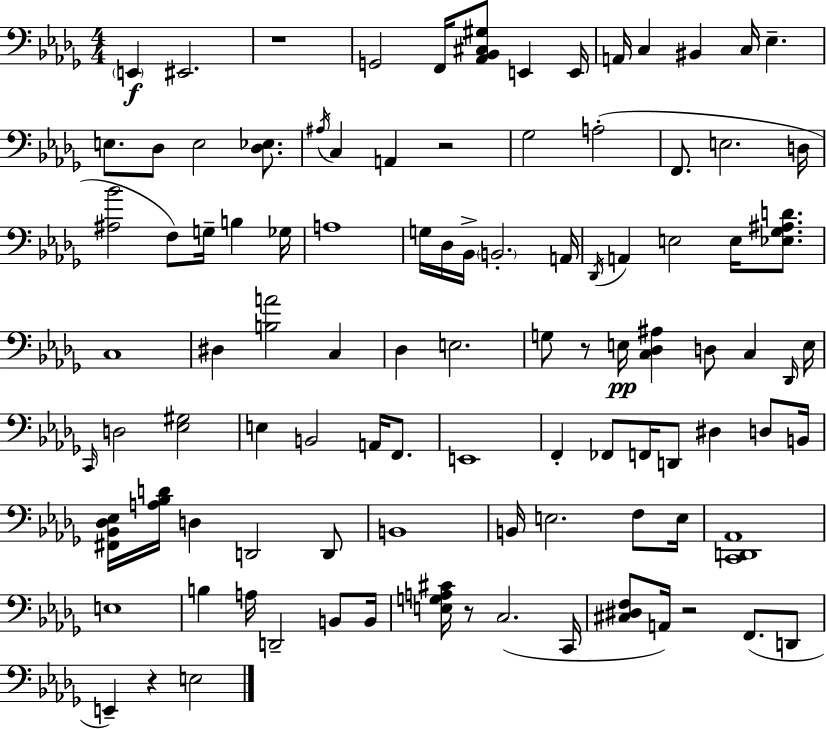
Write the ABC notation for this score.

X:1
T:
M:4/4
L:1/8
K:Bbm clef=bass
!f!=E,,2 ^E,,6 | z8 | =G,,4 F,,/2 [A,,B,,^C,^G,] =E,,2 =E,,/2 | =A,,/2 C,2 ^B,,2 C,/2 !tenuto!E,3 |
=E,3/2 D, =E,4 [D,_E,]3/2 | {/^A,/2} C,2 =A,,2 z4 | G,4 (.=A,4 | F,,3/2 =E,6 =D,/2 |
[^A,B]4 F,) !tenuto!=G,/2 =B,2 _G,/2 | =A,8 | =G,/2 D,/2 !accent!B,,/2 .=B,,6 =A,,/2 | {/D,,/2} =A,,2 =E,4 =E,/2 [_E,G,^A,=D]3/2 |
C,8 | ^D,2 [=B,=A]4 C,2 | D,2 =E,6 | =G, z !pp!=E,/2 [C,D,^A,]2 =D, C,2 {_D,,/2} =E,/2 |
{C,,/2} =D,4 [E,^G,]4 | =E,2 =B,,4 =A,,/2 F,,3/2 | =E,,8 | .F,,2 _F,, =F,,/2 =D,, ^D,2 =D, =B,,/2 |
[^F,,B,,D,E,]/2 [=A,B,=D]/2 =D,2 =D,,4 =D,, | =B,,8 | =B,,/2 =E,6 F, =E,/2 | [C,,=D,,A,,]8 |
=E,8 | =B,2 =A,/2 !tenuto!=D,,4 =B,, =B,,/2 | [=E,=G,=A,^C]/2 z (=C,6 =C,,/2 | [^C,^D,F,] =A,,/2) z4 (F,,3/2 =D,, |
!tenuto!=E,,2) z2 =E,4 |]